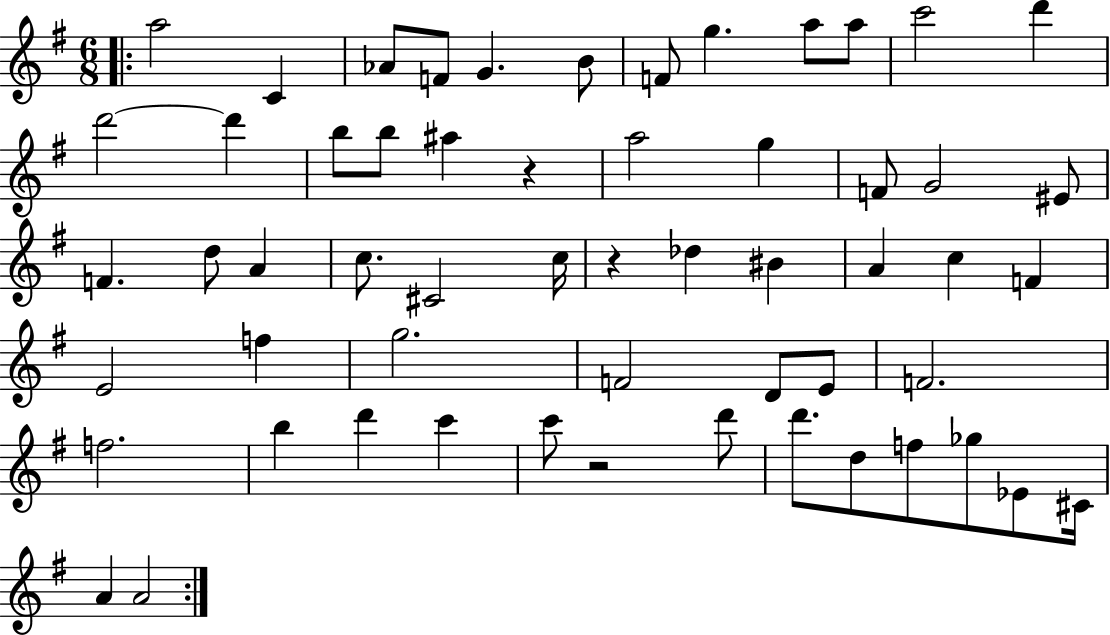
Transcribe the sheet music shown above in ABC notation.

X:1
T:
M:6/8
L:1/8
K:G
|: a4 C2 | _A =F G3 B | =F g3 a a | c'4 d'2 |
d'4- d'2 | b b ^a2 z2 | a4 g2 | =F G4 ^E |
=F3 d A2 | c3/2 ^C4 =c/2 | z2 _d2 ^B2 | A2 c2 =F2 |
E4 =f2 | g6 | =F4 D E | =F6 |
=f6 | b2 d'2 c'2 | c' z4 d' | d'3/2 d =f _g _E ^C/2 |
A2 A4 :|